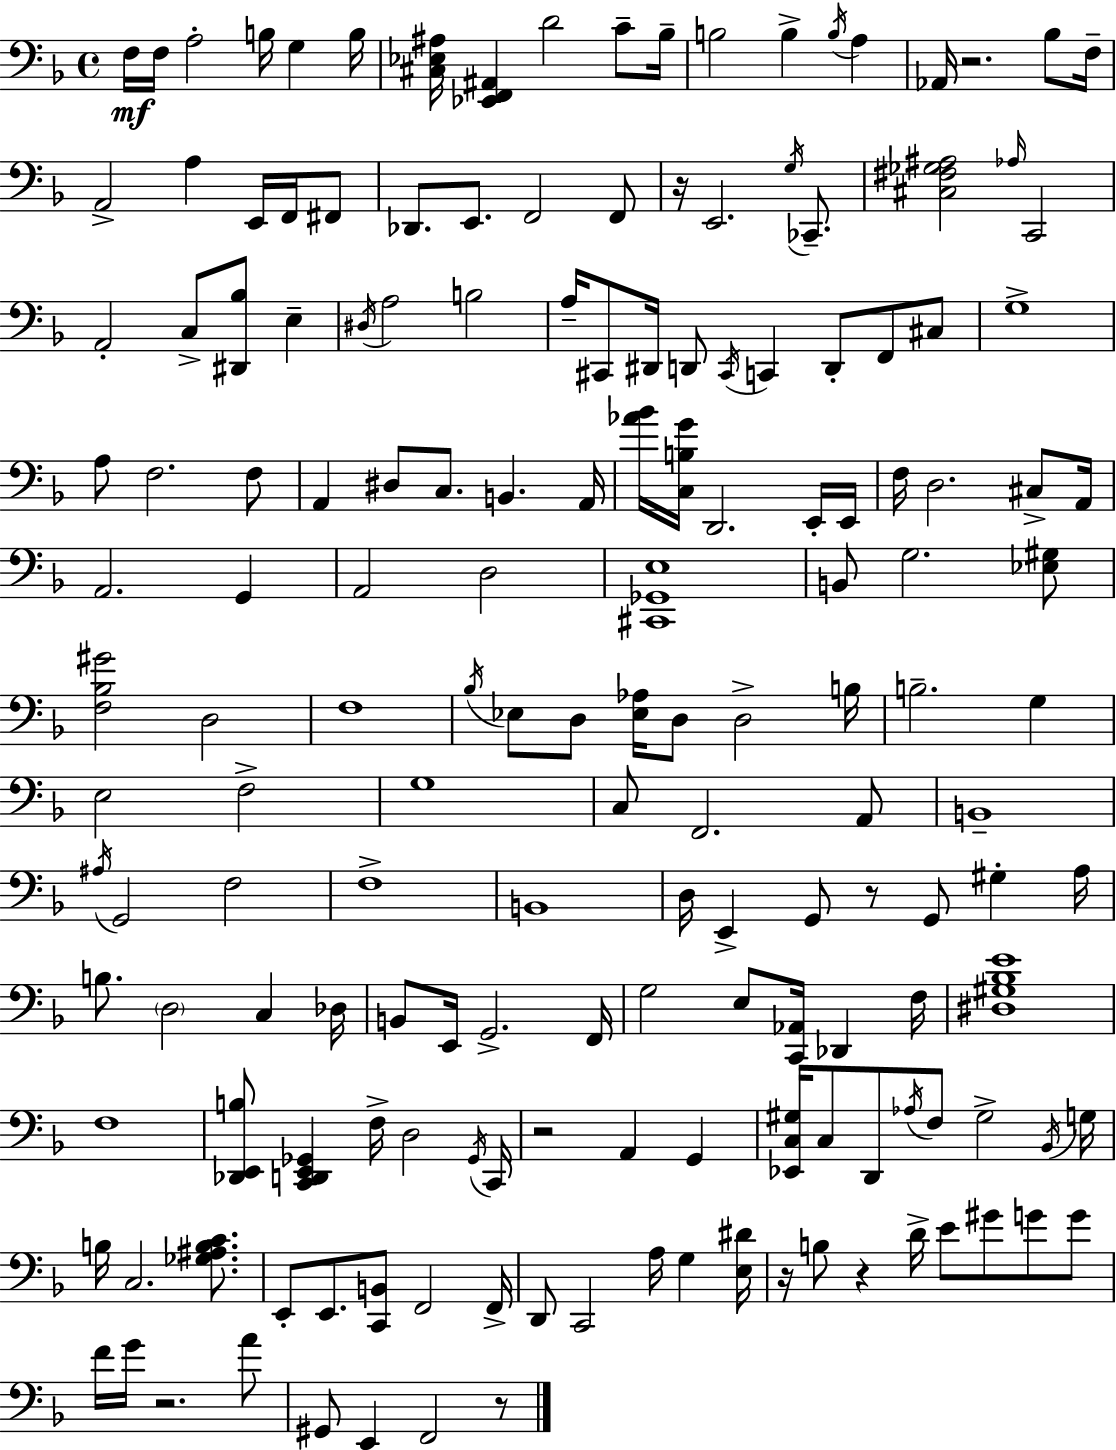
{
  \clef bass
  \time 4/4
  \defaultTimeSignature
  \key f \major
  f16\mf f16 a2-. b16 g4 b16 | <cis ees ais>16 <ees, f, ais,>4 d'2 c'8-- bes16-- | b2 b4-> \acciaccatura { b16 } a4 | aes,16 r2. bes8 f16-- | \break a,2-> a4 e,16 f,16 fis,8 | des,8. e,8. f,2 f,8 | r16 e,2. \acciaccatura { g16 } ces,8.-- | <cis fis ges ais>2 \grace { aes16 } c,2 | \break a,2-. c8-> <dis, bes>8 e4-- | \acciaccatura { dis16 } a2 b2 | a16-- cis,8 dis,16 d,8 \acciaccatura { cis,16 } c,4 d,8-. f,8 cis8 | g1-> | \break a8 f2. f8 | a,4 dis8 c8. b,4. a,16 | <aes' bes'>16 <c b g'>16 d,2. e,16-. e,16 | f16 d2. cis8-> a,16 | \break a,2. g,4 | a,2 d2 | <cis, ges, e>1 | b,8 g2. <ees gis>8 | \break <f bes gis'>2 d2 | f1 | \acciaccatura { bes16 } ees8 d8 <ees aes>16 d8 d2-> b16 | b2.-- g4 | \break e2 f2-> | g1 | c8 f,2. a,8 | b,1-- | \break \acciaccatura { ais16 } g,2 f2 | f1-> | b,1 | d16 e,4-> g,8 r8 g,8 gis4-. a16 | \break b8. \parenthesize d2 c4 des16 | b,8 e,16 g,2.-> f,16 | g2 e8 <c, aes,>16 des,4 f16 | <dis gis bes e'>1 | \break f1 | <des, e, b>8 <c, d, e, ges,>4 f16-> d2 \acciaccatura { ges,16 } c,16 | r2 a,4 g,4 | <ees, c gis>16 c8 d,8 \acciaccatura { aes16 } f8 gis2-> \acciaccatura { bes,16 } g16 | \break b16 c2. <ges ais b c'>8. | e,8-. e,8. <c, b,>8 f,2 f,16-> | d,8 c,2 a16 g4 <e dis'>16 | r16 b8 r4 d'16-> e'8 gis'8 g'8 g'8 | \break f'16 g'16 r2. a'8 | gis,8 e,4 f,2 r8 | \bar "|."
}